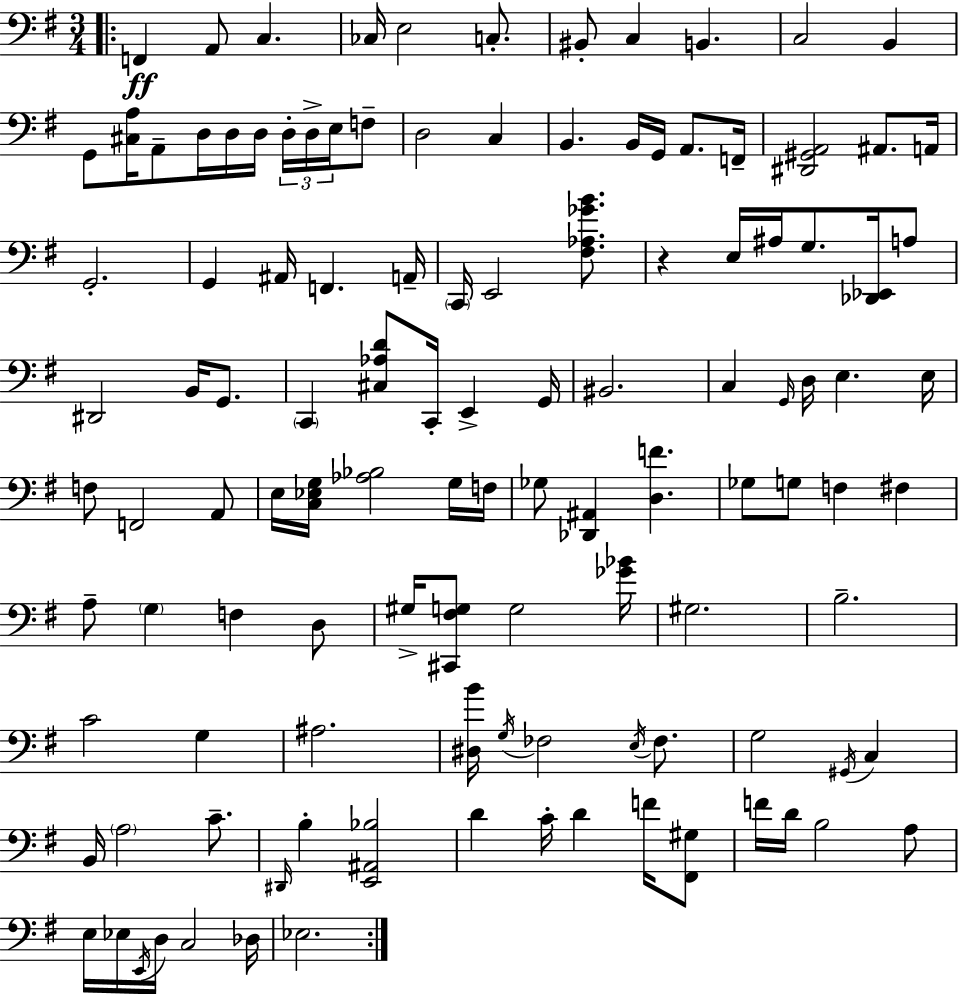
{
  \clef bass
  \numericTimeSignature
  \time 3/4
  \key g \major
  \repeat volta 2 { \bar ".|:" f,4\ff a,8 c4. | ces16 e2 c8.-. | bis,8-. c4 b,4. | c2 b,4 | \break g,8 <cis a>16 a,8-- d16 d16 d16 \tuplet 3/2 { d16-. d16-> e16 } f8-- | d2 c4 | b,4. b,16 g,16 a,8. f,16-- | <dis, gis, a,>2 ais,8. a,16 | \break g,2.-. | g,4 ais,16 f,4. a,16-- | \parenthesize c,16 e,2 <fis aes ges' b'>8. | r4 e16 ais16 g8. <des, ees,>16 a8 | \break dis,2 b,16 g,8. | \parenthesize c,4 <cis aes d'>8 c,16-. e,4-> g,16 | bis,2. | c4 \grace { g,16 } d16 e4. e16 | \break f8 f,2 a,8 | e16 <c ees g>16 <aes bes>2 g16 f16 | ges8 <des, ais,>4 <d f'>4. | ges8 g8 f4 fis4 | \break a8-- \parenthesize g4 f4 d8 | gis16-> <cis, fis g>8 g2 <ges' bes'>16 | gis2. | b2.-- | \break c'2 g4 | ais2. | <dis b'>16 \acciaccatura { g16 } fes2 \acciaccatura { e16 } fes8. | g2 \acciaccatura { gis,16 } c4 | \break b,16 \parenthesize a2 c'8.-- | \grace { dis,16 } b4-. <e, ais, bes>2 | d'4 c'16-. d'4 f'16 <fis, gis>8 | f'16 d'16 b2 a8 | \break e16 ees16 \acciaccatura { e,16 } d16 c2 des16 | ees2. | }
}